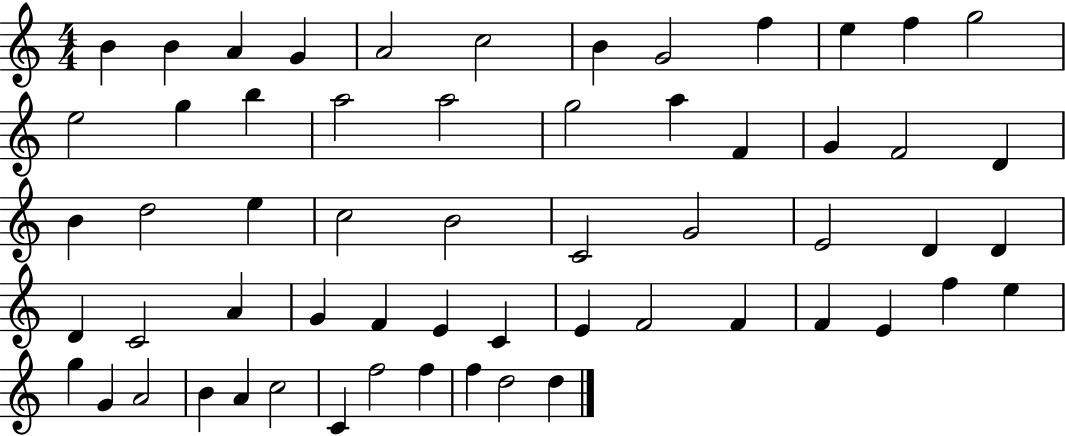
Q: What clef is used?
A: treble